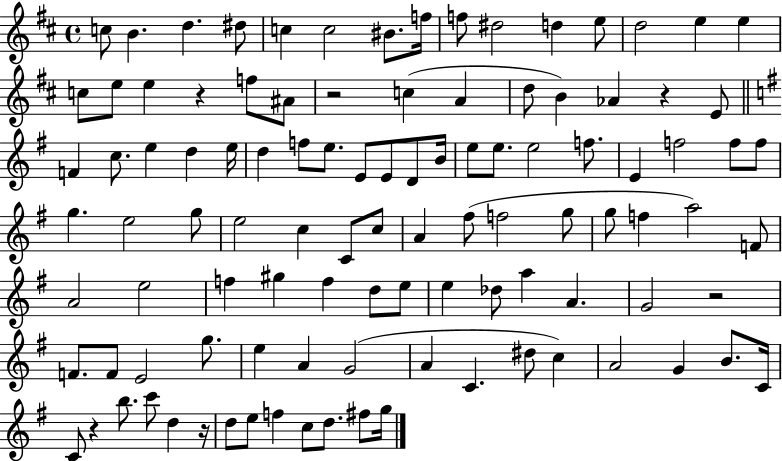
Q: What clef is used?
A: treble